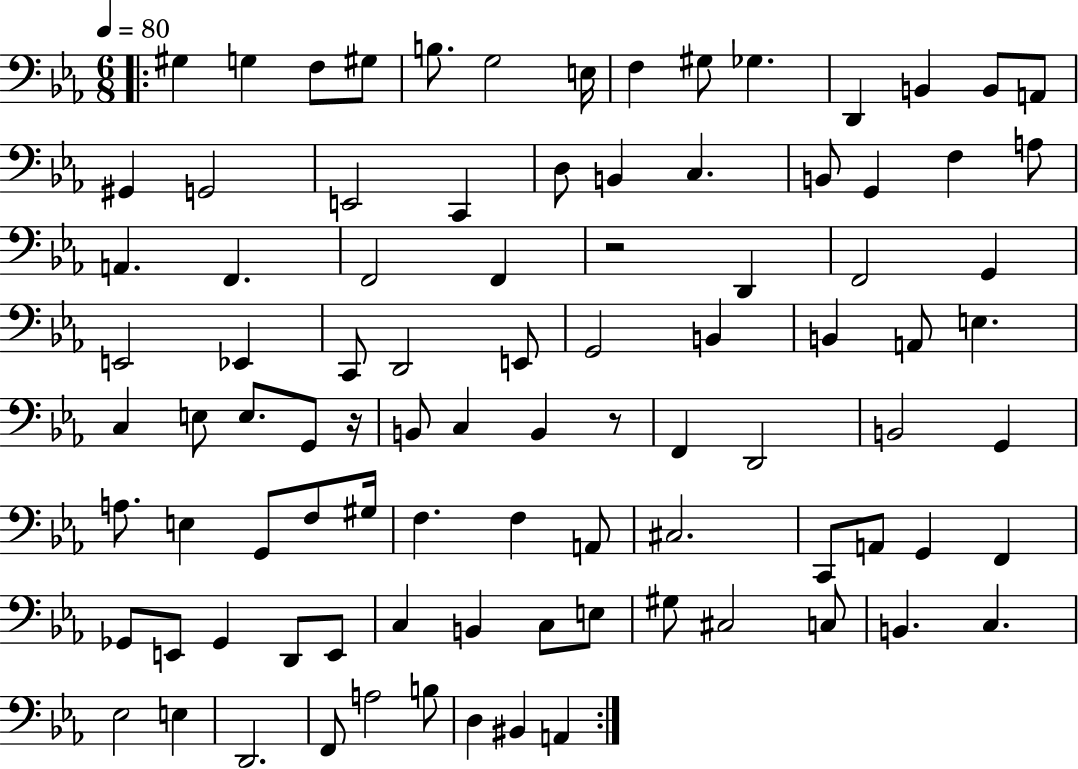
{
  \clef bass
  \numericTimeSignature
  \time 6/8
  \key ees \major
  \tempo 4 = 80
  \repeat volta 2 { \bar ".|:" gis4 g4 f8 gis8 | b8. g2 e16 | f4 gis8 ges4. | d,4 b,4 b,8 a,8 | \break gis,4 g,2 | e,2 c,4 | d8 b,4 c4. | b,8 g,4 f4 a8 | \break a,4. f,4. | f,2 f,4 | r2 d,4 | f,2 g,4 | \break e,2 ees,4 | c,8 d,2 e,8 | g,2 b,4 | b,4 a,8 e4. | \break c4 e8 e8. g,8 r16 | b,8 c4 b,4 r8 | f,4 d,2 | b,2 g,4 | \break a8. e4 g,8 f8 gis16 | f4. f4 a,8 | cis2. | c,8 a,8 g,4 f,4 | \break ges,8 e,8 ges,4 d,8 e,8 | c4 b,4 c8 e8 | gis8 cis2 c8 | b,4. c4. | \break ees2 e4 | d,2. | f,8 a2 b8 | d4 bis,4 a,4 | \break }
}